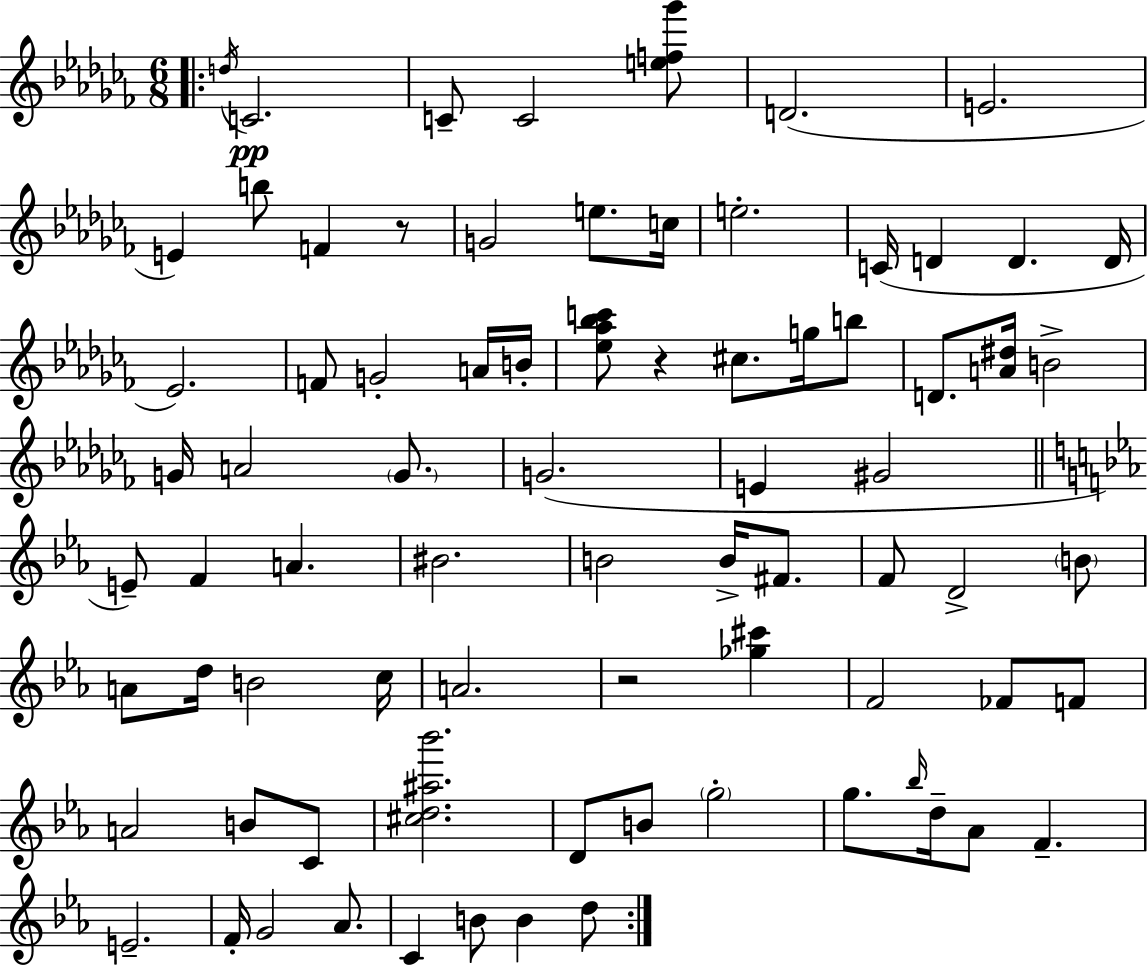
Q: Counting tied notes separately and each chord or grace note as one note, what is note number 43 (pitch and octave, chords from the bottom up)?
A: F#4